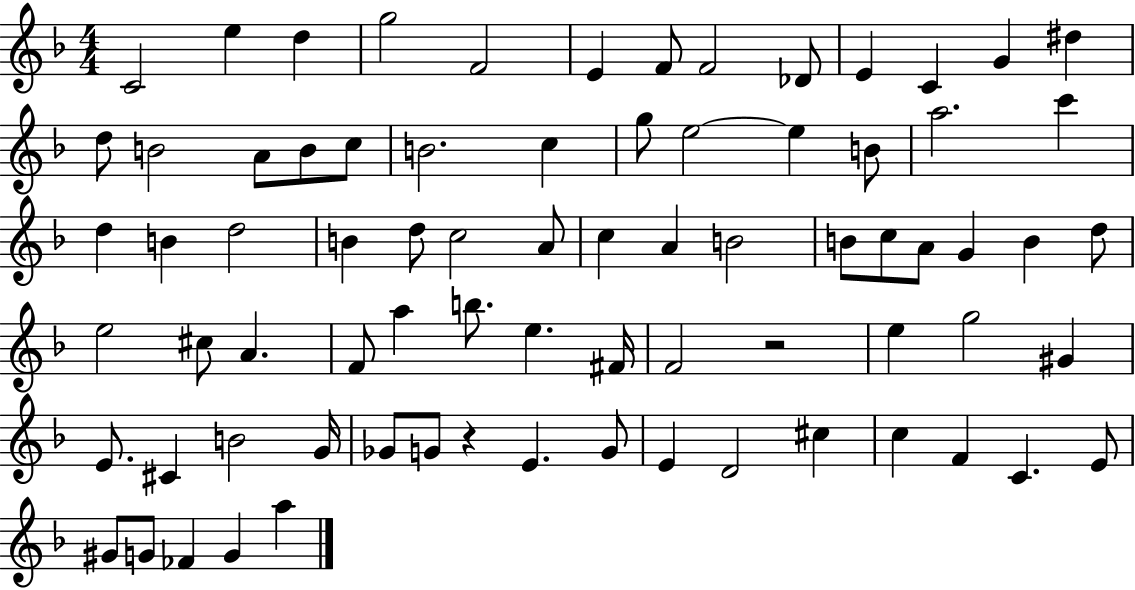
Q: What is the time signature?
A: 4/4